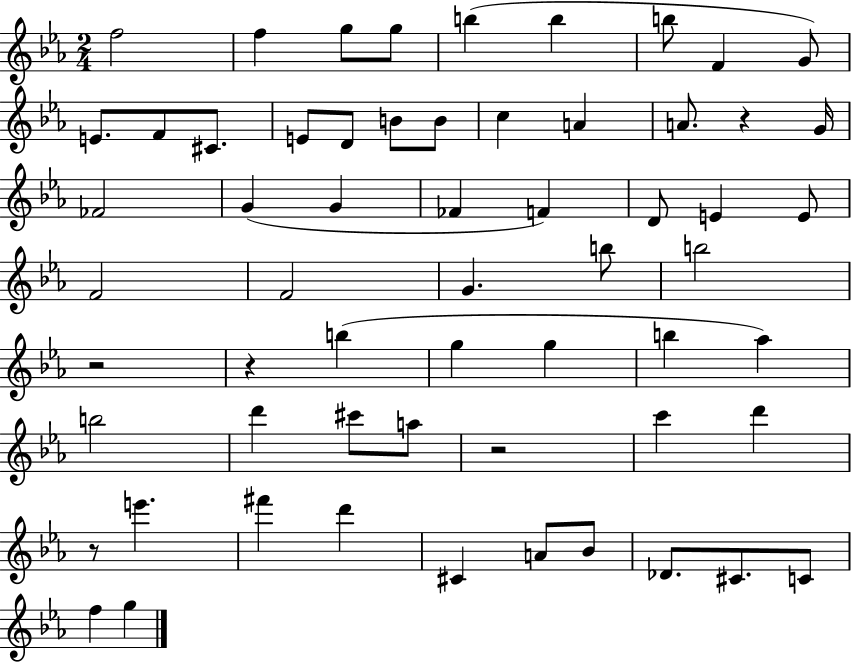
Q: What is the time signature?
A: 2/4